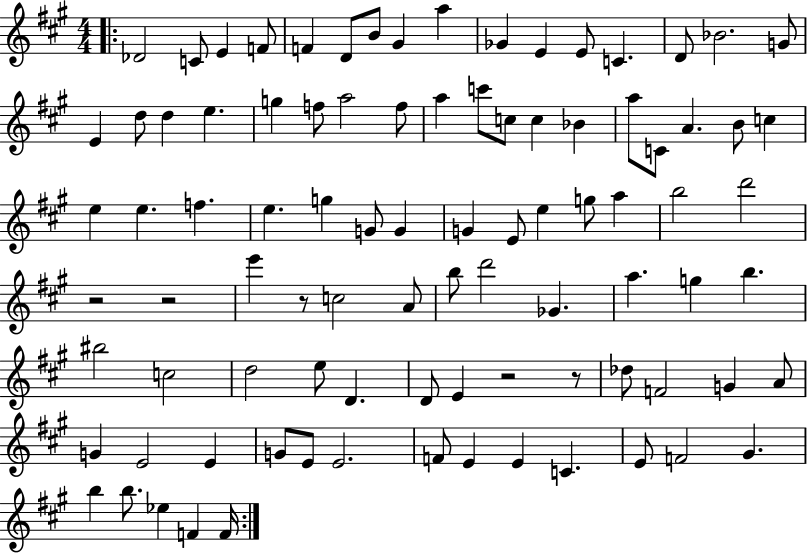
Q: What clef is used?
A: treble